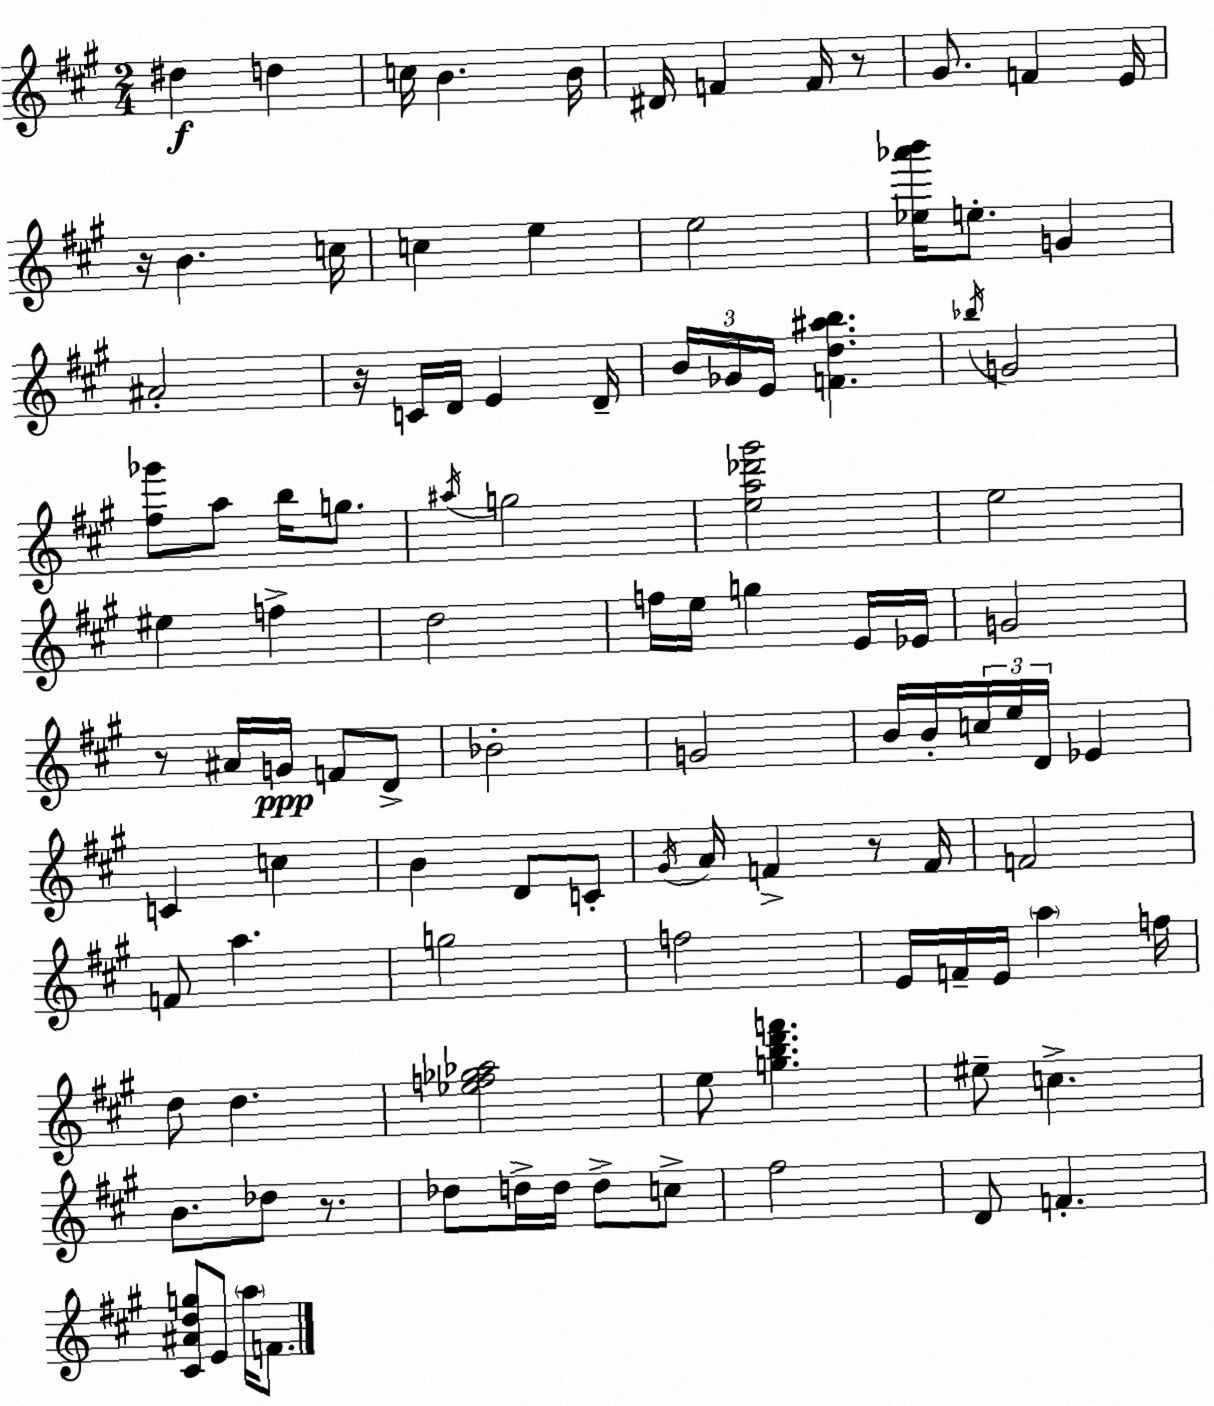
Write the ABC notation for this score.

X:1
T:
M:2/4
L:1/8
K:A
!f!^d2 =d2 | =c/2 B3 B/2 | ^D/2 =F2 =F/2 z | G3/2 =F2 E/2 |
z/2 B3 =c/2 | =c2 e2 | e4 | [_e_a'b']/2 .=e3/2 =G2 |
.^A4 | z/2 =C/2 D/2 E2 !tenuto!D/2 | (3B/2 _G/2 E/2 [=Fd^ab]3 | {/_b/2} =G4 |
[f_g'] a b/2 =g3/2 | {/^a/2} =g4 | [ea_d'g']4 | e4 |
^e2 !accent!=f2 | d4 | =f/2 e/2 =g2 E/2 _E/2 | =G4 |
z ^A/2 !ppp!=G/2 =F !accent!D | ._B4 | =G4 | B/2 .B/2 (3=c/2 e/2 D/2 _E2 |
=C2 =c2 | B2 D .=C | {/G/2} A/2 !accent!=F2 z =F/2 | =F4 |
=F a3 | =g4 | =f4 | E/2 !tenuto!=F/2 E/2 a2 =f/2 |
d d3 | [_e=f_g_a]4 | e [=gbd'=f']3 | !tenuto!^e !accent!=c3 |
B3/2 _d z3/2 | _d !accent!=d/2 =d/2 !accent!=d !accent!=c | f4 | D .=F3 |
[C^Ad=g] E =a/2 =F3/2 |]